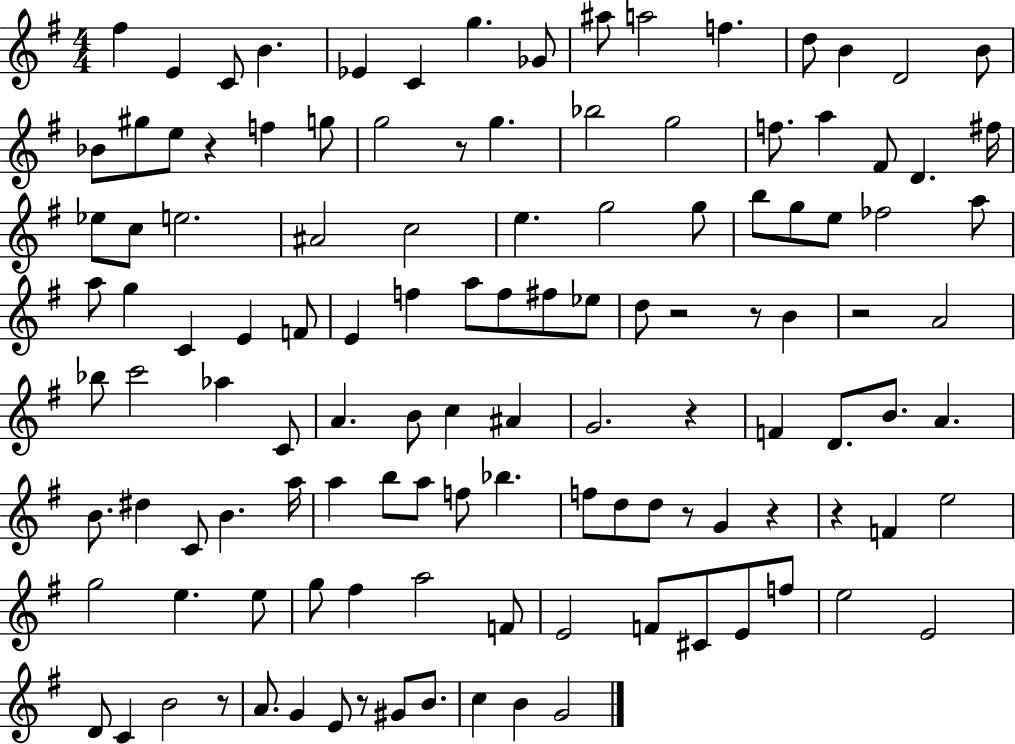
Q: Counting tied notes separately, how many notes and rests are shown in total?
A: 121